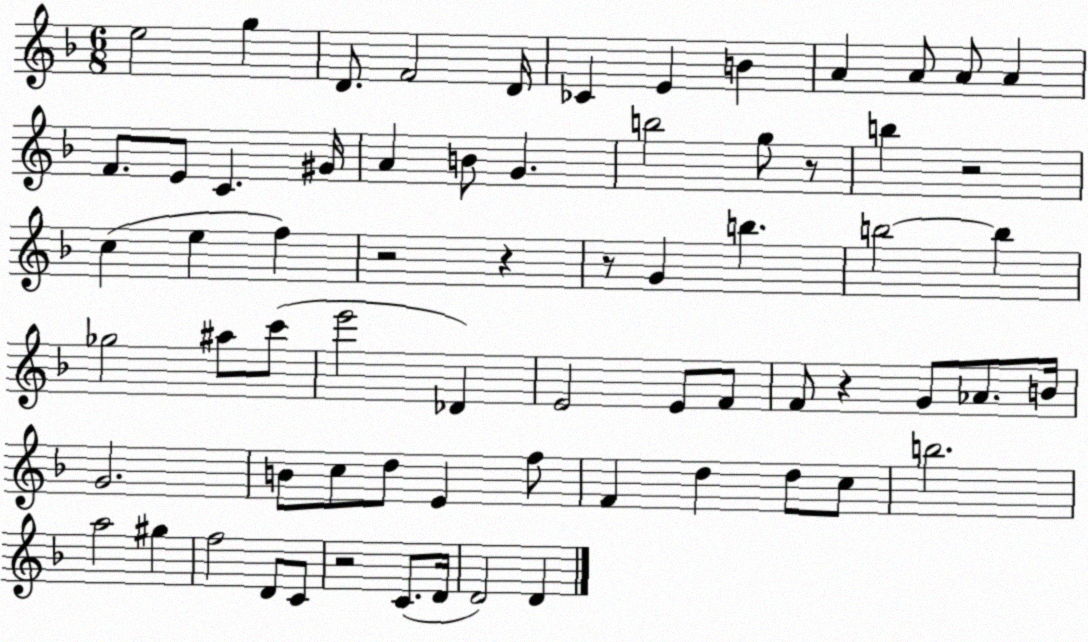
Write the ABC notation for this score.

X:1
T:
M:6/8
L:1/8
K:F
e4 g2 | D3/2 F4 D/2 | _C2 E2 =B2 | A2 A A A2 |
F3/2 E C3 ^G/2 | A2 =B G3 | =b4 g z | =b2 z4 |
(c2 e2 f2) | z4 z2 | z G2 =b3 | =b4- =b2 |
_g4 ^a (c' | e'4 _D2) | E4 E F | F z2 G _A3/2 =B/2 |
G6 | =B c d E2 f | F2 d2 d c | =b6 |
a4 ^g2 | f4 D C | z4 (C3/2 D/2 | D4) D2 |]